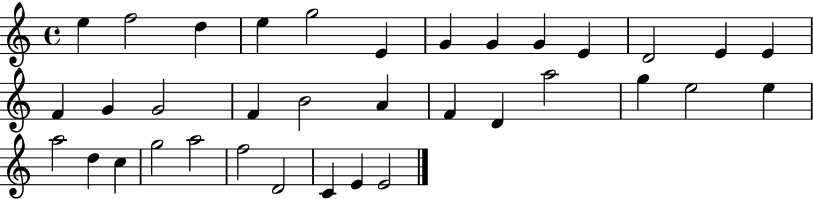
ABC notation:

X:1
T:
M:C
L:1/8
K:C
e2 f4 d2 | e2 g4 E2 | G2 G2 G2 E2 | D4 E2 E2 |
F2 G2 G4 | F2 B4 A2 | F2 D2 a4 | g2 e4 e2 |
a4 d2 c2 | g4 a4 | f4 D4 | C2 E2 E4 |]